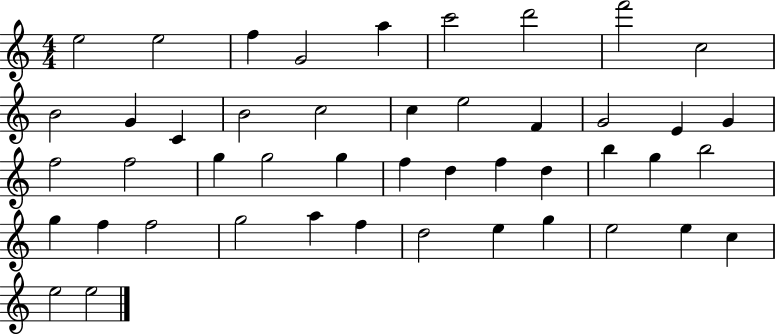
E5/h E5/h F5/q G4/h A5/q C6/h D6/h F6/h C5/h B4/h G4/q C4/q B4/h C5/h C5/q E5/h F4/q G4/h E4/q G4/q F5/h F5/h G5/q G5/h G5/q F5/q D5/q F5/q D5/q B5/q G5/q B5/h G5/q F5/q F5/h G5/h A5/q F5/q D5/h E5/q G5/q E5/h E5/q C5/q E5/h E5/h